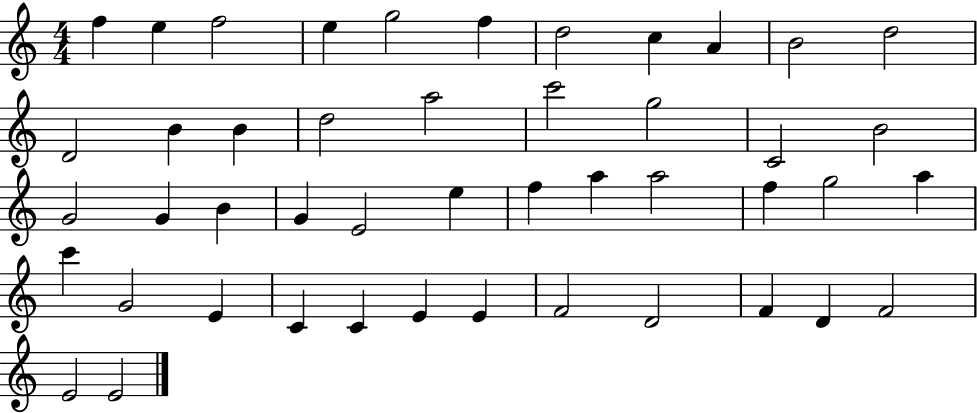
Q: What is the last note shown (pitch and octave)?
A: E4